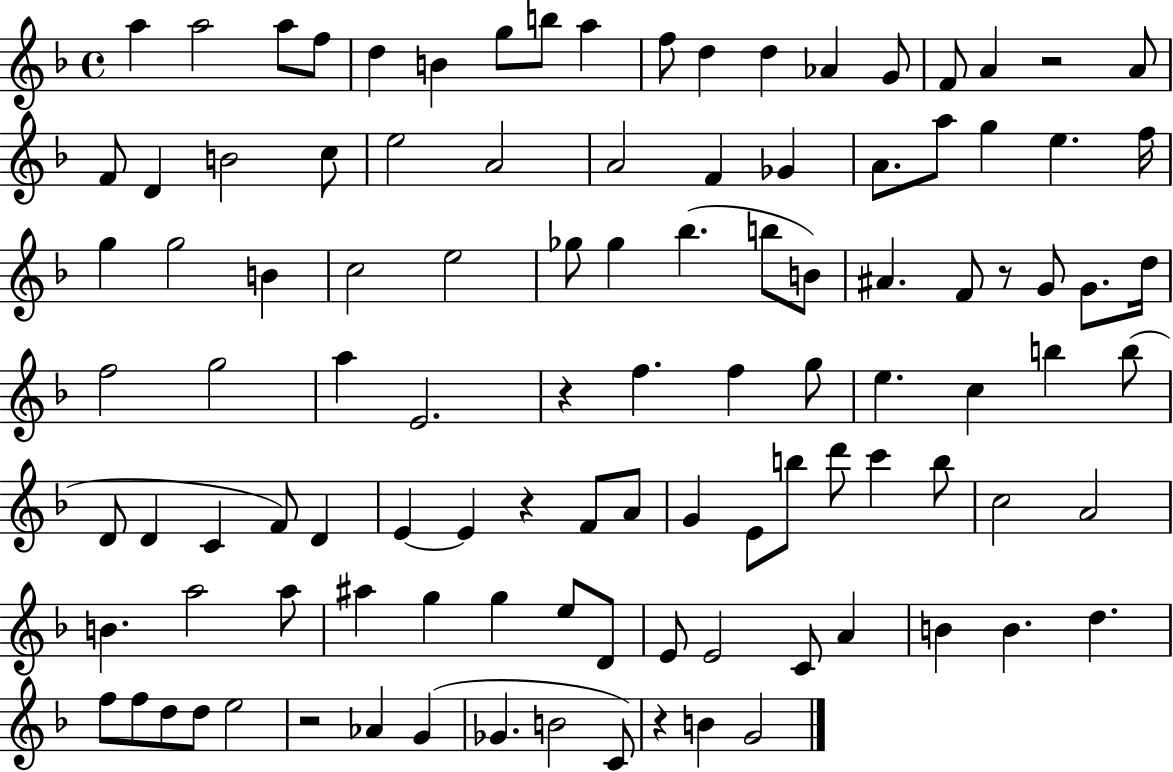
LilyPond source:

{
  \clef treble
  \time 4/4
  \defaultTimeSignature
  \key f \major
  a''4 a''2 a''8 f''8 | d''4 b'4 g''8 b''8 a''4 | f''8 d''4 d''4 aes'4 g'8 | f'8 a'4 r2 a'8 | \break f'8 d'4 b'2 c''8 | e''2 a'2 | a'2 f'4 ges'4 | a'8. a''8 g''4 e''4. f''16 | \break g''4 g''2 b'4 | c''2 e''2 | ges''8 ges''4 bes''4.( b''8 b'8) | ais'4. f'8 r8 g'8 g'8. d''16 | \break f''2 g''2 | a''4 e'2. | r4 f''4. f''4 g''8 | e''4. c''4 b''4 b''8( | \break d'8 d'4 c'4 f'8) d'4 | e'4~ e'4 r4 f'8 a'8 | g'4 e'8 b''8 d'''8 c'''4 b''8 | c''2 a'2 | \break b'4. a''2 a''8 | ais''4 g''4 g''4 e''8 d'8 | e'8 e'2 c'8 a'4 | b'4 b'4. d''4. | \break f''8 f''8 d''8 d''8 e''2 | r2 aes'4 g'4( | ges'4. b'2 c'8) | r4 b'4 g'2 | \break \bar "|."
}